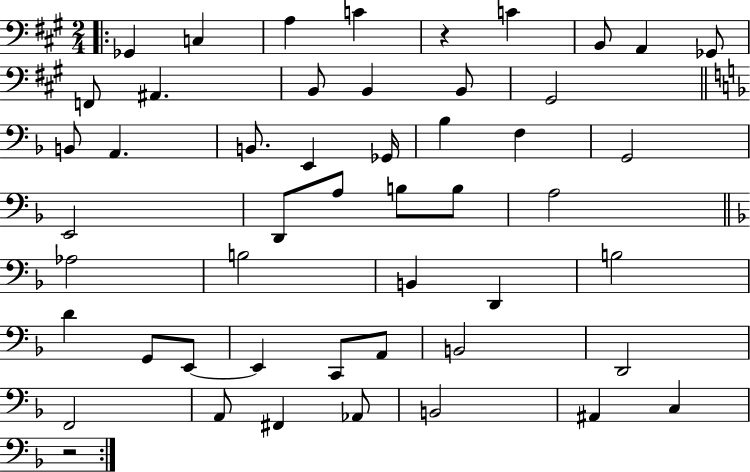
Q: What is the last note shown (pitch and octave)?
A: C3